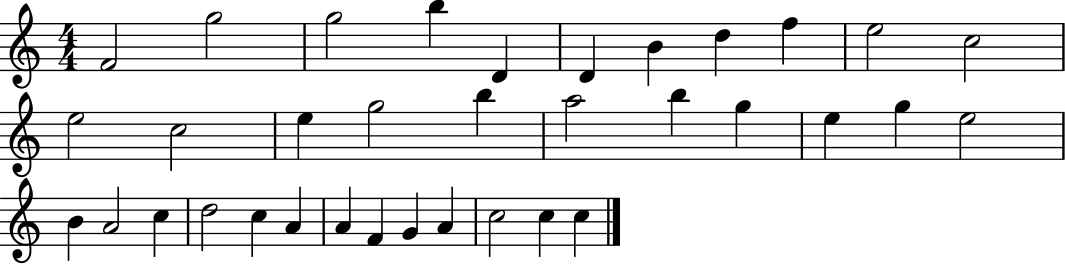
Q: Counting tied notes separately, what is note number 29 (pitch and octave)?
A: A4